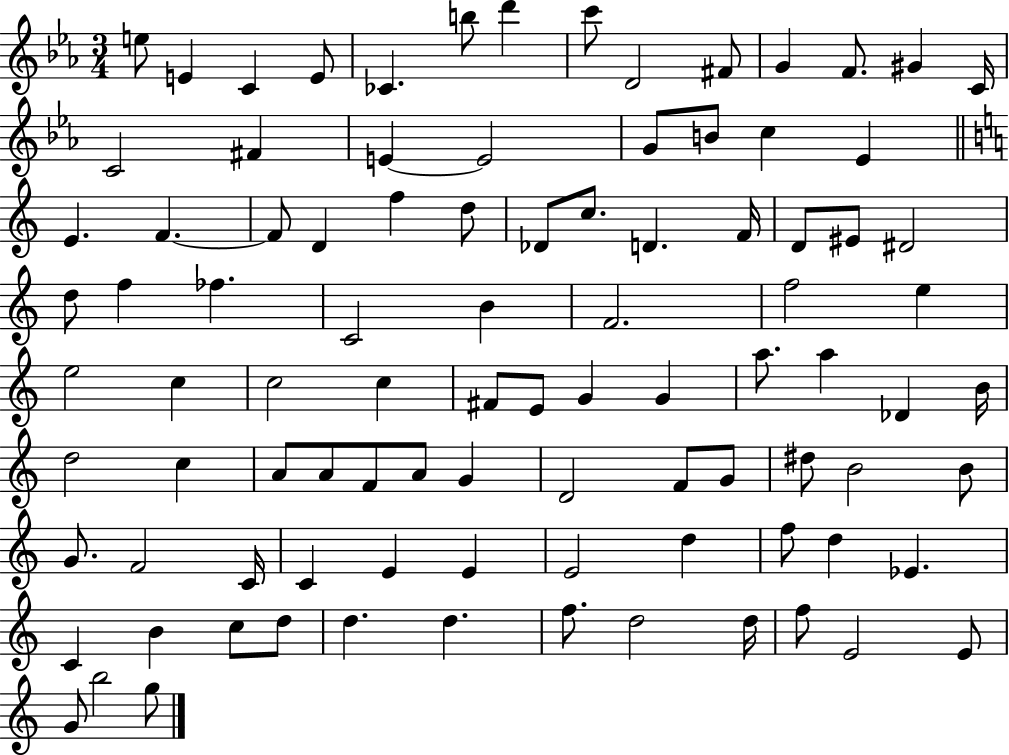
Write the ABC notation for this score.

X:1
T:
M:3/4
L:1/8
K:Eb
=e =E2 C2 =E | _C3 =b d'2 | c' D4 ^F | G2 F3/2 ^G2 C/2 |
C4 ^F2 | =E2- =E4 | G =B c2 E2 ||
K:Am
E3 F3- | F D2 f2 d | _D c3/2 =D3 F/2 | D ^E ^D4 |
d f2 _f3 | C4 B2 | F6 | f4 e2 |
e4 c2 | c4 c2 | ^F E G2 G2 | a3/2 a2 _D2 B/2 |
d4 c2 | A A F A G2 | D4 F G | ^d B4 B |
G3/2 F4 C/2 | C2 E2 E2 | E4 d2 | f d2 _E3 |
C2 B2 c d | d3 d3 | f3/2 d4 d/2 | f E4 E |
G b4 g |]